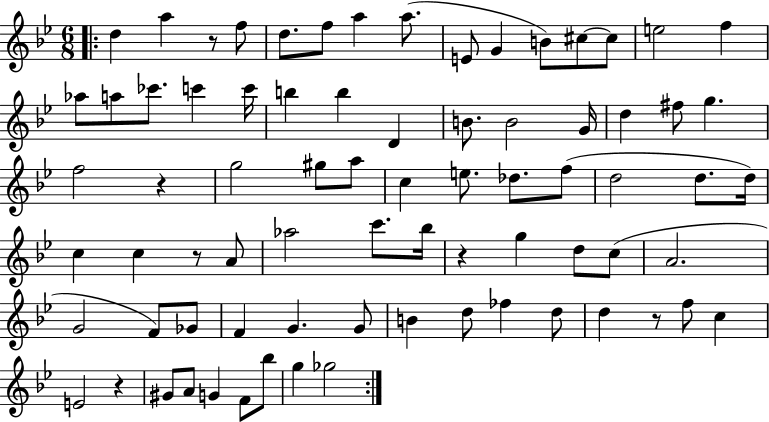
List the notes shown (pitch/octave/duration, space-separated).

D5/q A5/q R/e F5/e D5/e. F5/e A5/q A5/e. E4/e G4/q B4/e C#5/e C#5/e E5/h F5/q Ab5/e A5/e Cb6/e. C6/q C6/s B5/q B5/q D4/q B4/e. B4/h G4/s D5/q F#5/e G5/q. F5/h R/q G5/h G#5/e A5/e C5/q E5/e. Db5/e. F5/e D5/h D5/e. D5/s C5/q C5/q R/e A4/e Ab5/h C6/e. Bb5/s R/q G5/q D5/e C5/e A4/h. G4/h F4/e Gb4/e F4/q G4/q. G4/e B4/q D5/e Fb5/q D5/e D5/q R/e F5/e C5/q E4/h R/q G#4/e A4/e G4/q F4/e Bb5/e G5/q Gb5/h